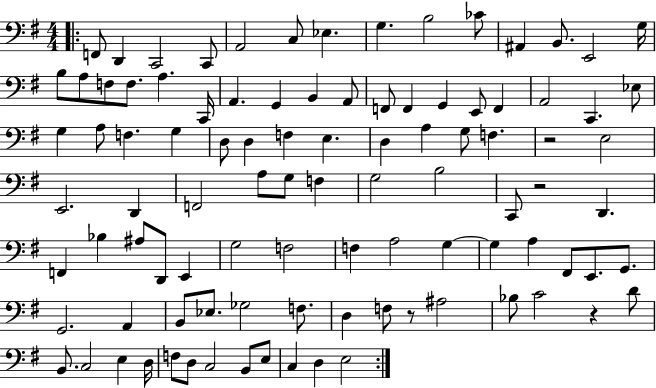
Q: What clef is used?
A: bass